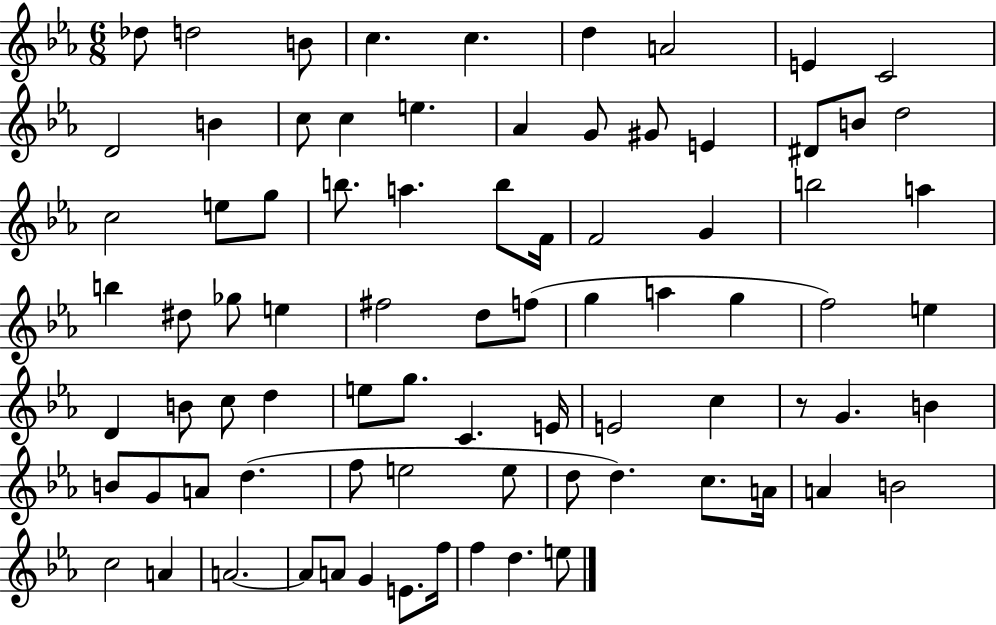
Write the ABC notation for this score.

X:1
T:
M:6/8
L:1/8
K:Eb
_d =d4 =B | c3 c3 | d2 =A4 | =E2 C4 |
D4 =B2 | c c2 =e3 | A2 G ^G =E2 | ^D =B =d4 |
c4 =e g | =b3/2 =a3 =b F/2 | F4 G2 | =b4 =a2 |
=b2 ^d _g =e2 | ^f4 d (=f | g2 =a2 g2 | f4) =e2 |
D2 =B c d2 | =e g3/2 C3 =E/2 | =E4 c2 | z G3 =B2 |
=B G =A (d3 | f =e4 =e | d d3) c3/2 =A/2 | =A2 =B4 |
c4 =A2 | =A6- | =A =A G2 =E3/2 f/2 | f2 d3 =e |]